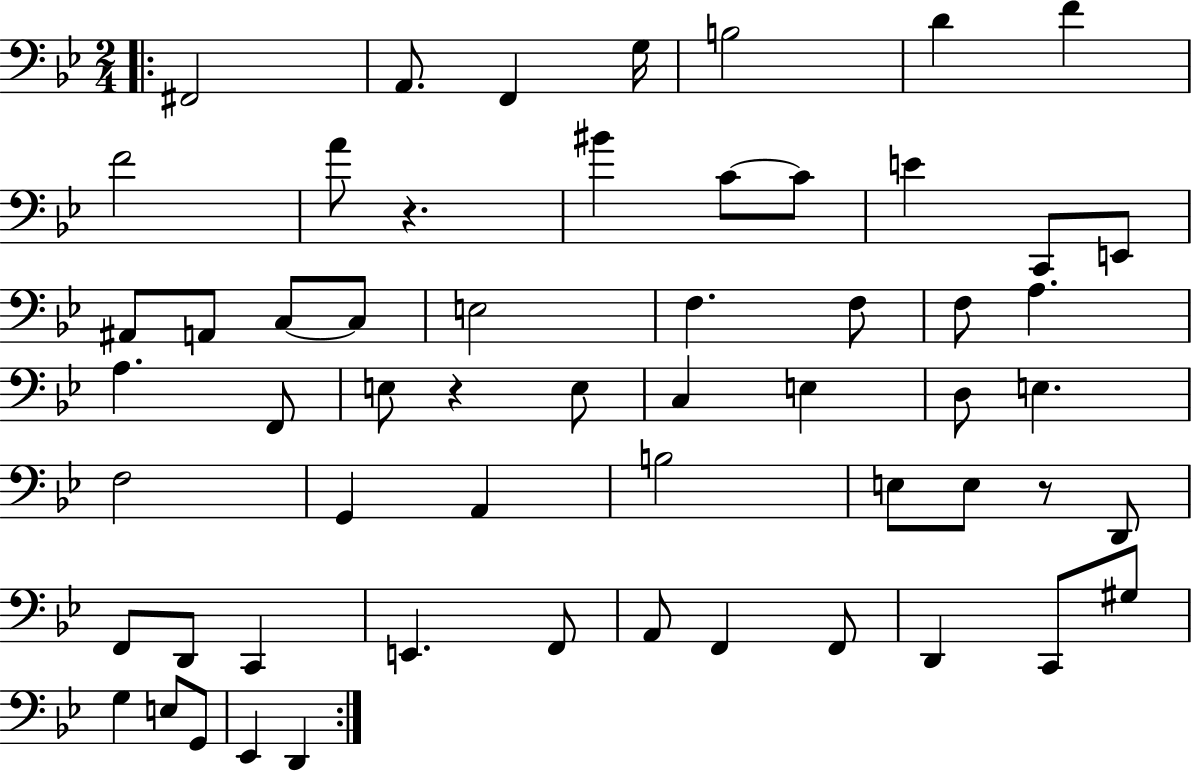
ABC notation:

X:1
T:
M:2/4
L:1/8
K:Bb clef=bass
|: ^F,,4 | A,,3/2 F,,2 G,/2 | =B,4 | D2 F2 |
F4 | A z3 | ^B2 C- C | =E2 C,, =E,, |
^A,, =A,, C,- C, | =E,4 | F,3 F, | F, A,3 |
A,3 F,, | =E, z2 =E, | C,2 =E,2 | D, =E,3 |
F,4 | G,,2 A,,2 | =B,4 | =E, =E, z D,, |
F,, D,, C,,2 | =E,,3 F,, | A,, F,,2 F,, | D,,2 C,, ^G, |
G,2 =E, G,, | E,,2 D,,2 :|